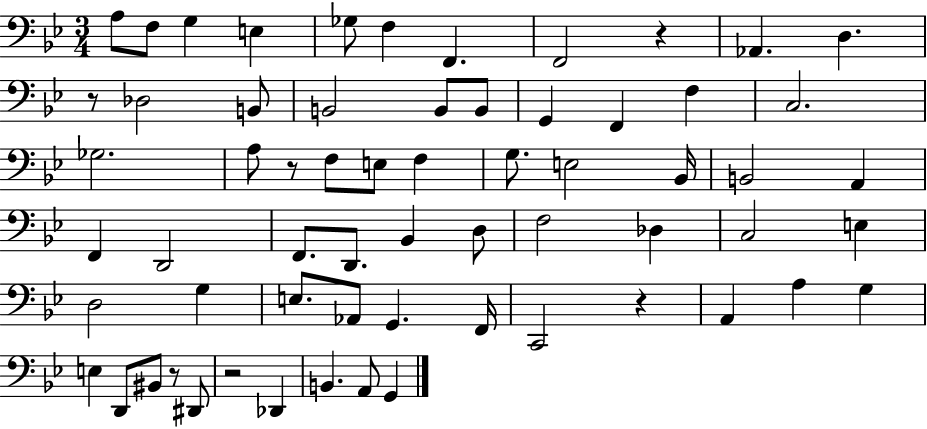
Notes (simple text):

A3/e F3/e G3/q E3/q Gb3/e F3/q F2/q. F2/h R/q Ab2/q. D3/q. R/e Db3/h B2/e B2/h B2/e B2/e G2/q F2/q F3/q C3/h. Gb3/h. A3/e R/e F3/e E3/e F3/q G3/e. E3/h Bb2/s B2/h A2/q F2/q D2/h F2/e. D2/e. Bb2/q D3/e F3/h Db3/q C3/h E3/q D3/h G3/q E3/e. Ab2/e G2/q. F2/s C2/h R/q A2/q A3/q G3/q E3/q D2/e B#2/e R/e D#2/e R/h Db2/q B2/q. A2/e G2/q